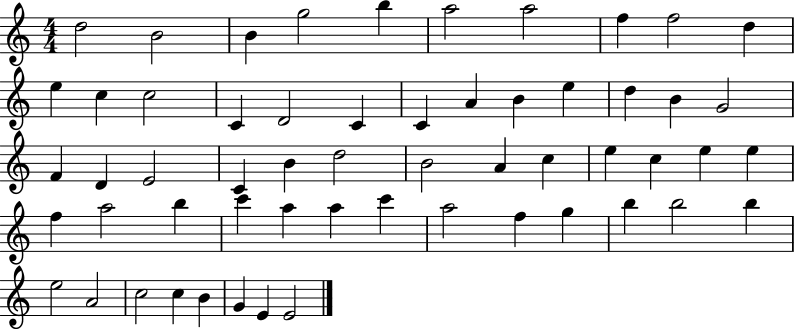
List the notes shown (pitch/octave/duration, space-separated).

D5/h B4/h B4/q G5/h B5/q A5/h A5/h F5/q F5/h D5/q E5/q C5/q C5/h C4/q D4/h C4/q C4/q A4/q B4/q E5/q D5/q B4/q G4/h F4/q D4/q E4/h C4/q B4/q D5/h B4/h A4/q C5/q E5/q C5/q E5/q E5/q F5/q A5/h B5/q C6/q A5/q A5/q C6/q A5/h F5/q G5/q B5/q B5/h B5/q E5/h A4/h C5/h C5/q B4/q G4/q E4/q E4/h